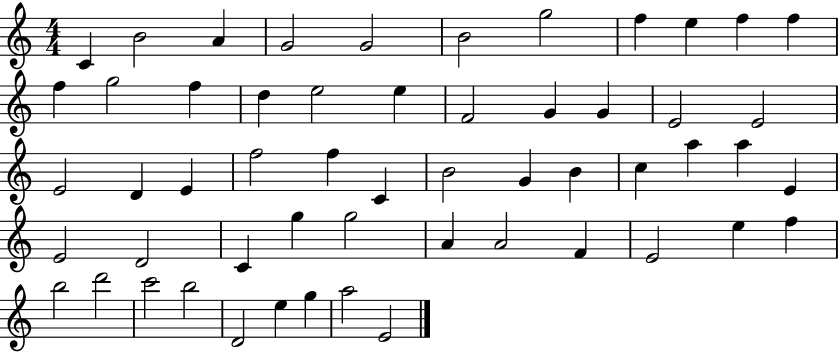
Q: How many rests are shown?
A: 0